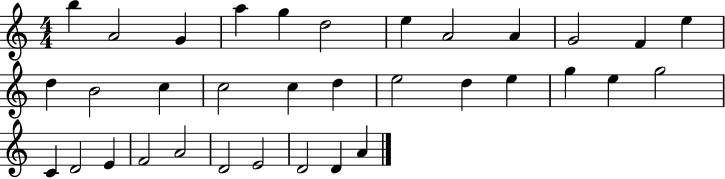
X:1
T:
M:4/4
L:1/8
K:C
b2 A4 G2 | a2 g2 d4 | e2 A4 A2 | G4 F2 e2 |
d2 B4 c2 | c4 c2 d2 | e4 d2 e2 | g2 e2 g4 |
C2 D4 E2 | F4 A4 | D4 E4 | D4 D2 A2 |]